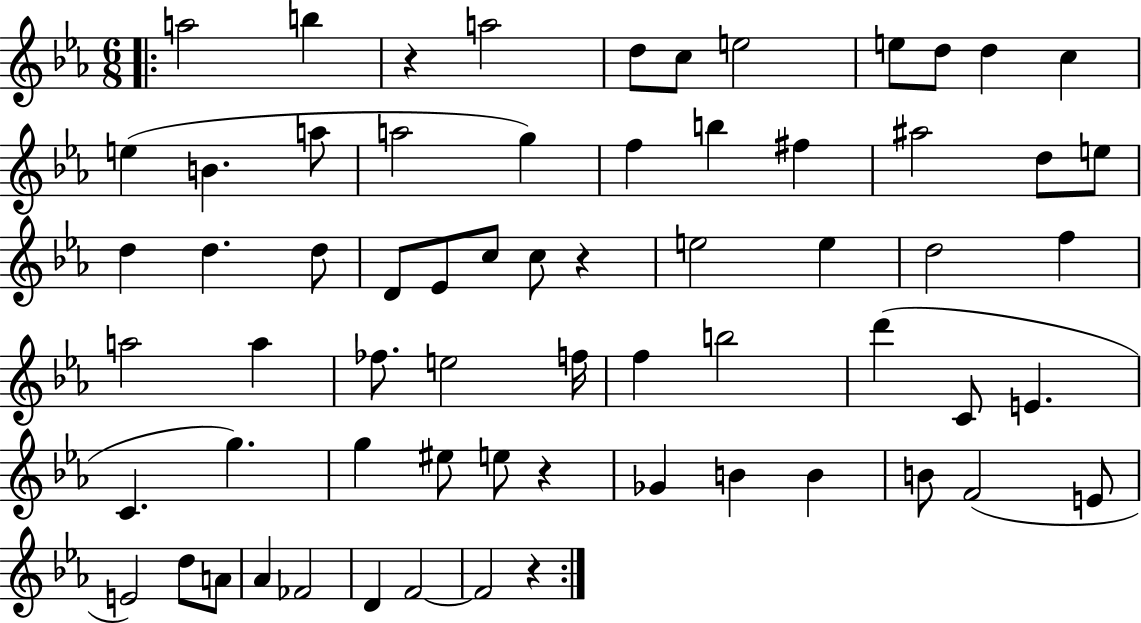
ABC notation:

X:1
T:
M:6/8
L:1/8
K:Eb
|: =a4 =b2 | z2 =a4 | d c =e4 | =e d d2 c2 |
(=e2 =B3 =a | =a4 g2) | f2 =b2 ^f2 | ^a4 d =e |
d2 d3 d | D E c c z2 | =e4 =e2 | d4 f2 |
=a4 =a2 | _f3/2 =e4 =f/2 | f2 =b4 | (d'2 C =E3 |
C3 g3) | g2 ^e =e z2 | _G2 =B2 =B2 | =B (F4 =E |
=E4) d =A | A2 _F4 | D2 F4- | F4 z2 :|